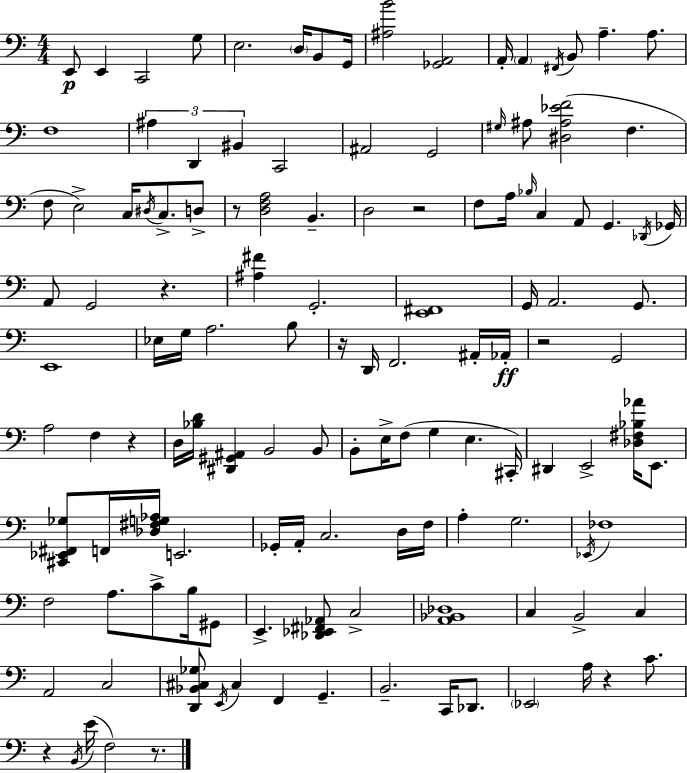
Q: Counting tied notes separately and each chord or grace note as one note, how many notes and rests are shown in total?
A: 129